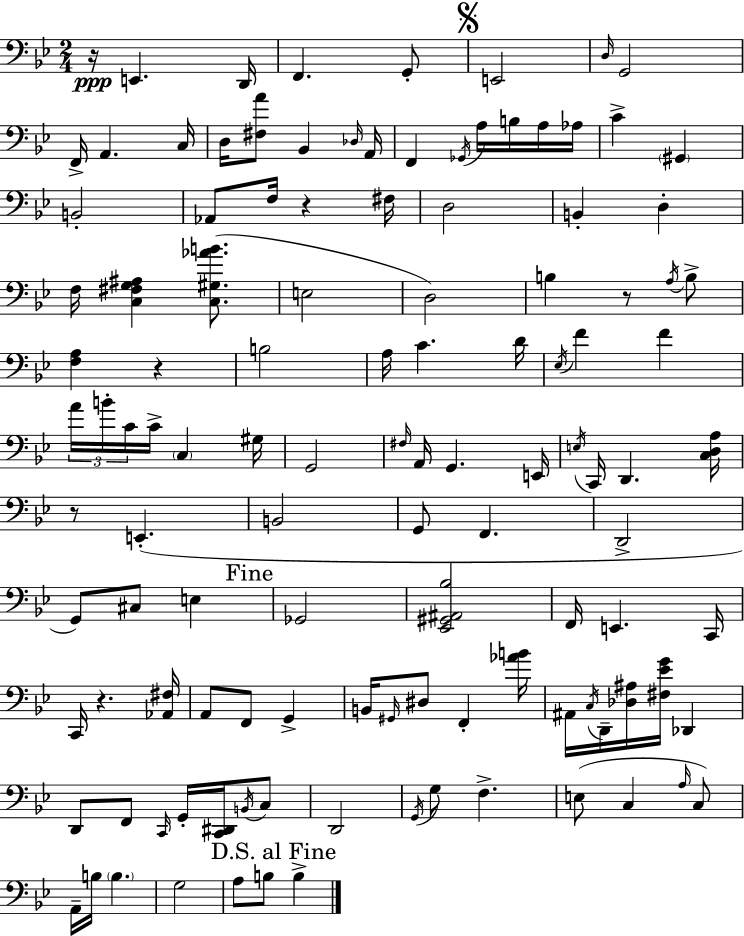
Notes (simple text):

R/s E2/q. D2/s F2/q. G2/e E2/h {D3/s} G2/h F2/s A2/q. C3/s D3/s [F#3,A4]/e Bb2/q {Db3/s} A2/s F2/q {Gb2/s} A3/s B3/s A3/s Ab3/s C4/q G#2/q B2/h Ab2/e F3/s R/q F#3/s D3/h B2/q D3/q F3/s [C3,F#3,G3,A#3]/q [C3,G#3,Ab4,B4]/e. E3/h D3/h B3/q R/e {A3/s} B3/e [F3,A3]/q R/q B3/h A3/s C4/q. D4/s {Eb3/s} F4/q F4/q 3(A4/s B4/s C4/s) C4/s C3/q G#3/s G2/h {F#3/s} A2/s G2/q. E2/s {E3/s} C2/s D2/q. [C3,D3,A3]/s R/e E2/q. B2/h G2/e F2/q. D2/h G2/e C#3/e E3/q Gb2/h [Eb2,G#2,A#2,Bb3]/h F2/s E2/q. C2/s C2/s R/q. [Ab2,F#3]/s A2/e F2/e G2/q B2/s {G#2/s} D#3/e F2/q [Ab4,B4]/s A#2/s {C3/s} D2/s [Db3,A#3]/s [F#3,Eb4,G4]/s Db2/q D2/e F2/e {C2/s} G2/s [C2,D#2]/s {B2/s} C3/e D2/h {G2/s} G3/e F3/q. E3/e C3/q {A3/s} C3/e A2/s B3/s B3/q. G3/h A3/e B3/e B3/q